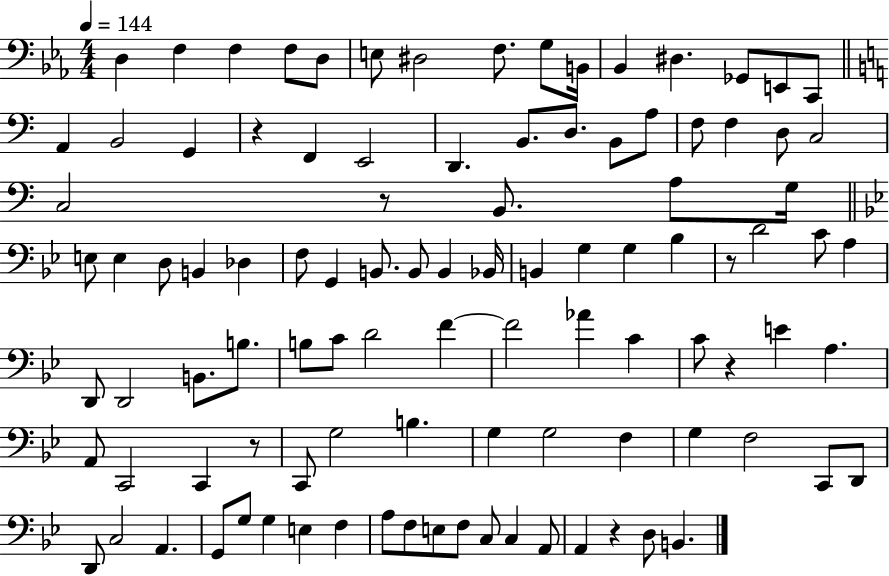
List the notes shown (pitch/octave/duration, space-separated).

D3/q F3/q F3/q F3/e D3/e E3/e D#3/h F3/e. G3/e B2/s Bb2/q D#3/q. Gb2/e E2/e C2/e A2/q B2/h G2/q R/q F2/q E2/h D2/q. B2/e. D3/e. B2/e A3/e F3/e F3/q D3/e C3/h C3/h R/e B2/e. A3/e G3/s E3/e E3/q D3/e B2/q Db3/q F3/e G2/q B2/e. B2/e B2/q Bb2/s B2/q G3/q G3/q Bb3/q R/e D4/h C4/e A3/q D2/e D2/h B2/e. B3/e. B3/e C4/e D4/h F4/q F4/h Ab4/q C4/q C4/e R/q E4/q A3/q. A2/e C2/h C2/q R/e C2/e G3/h B3/q. G3/q G3/h F3/q G3/q F3/h C2/e D2/e D2/e C3/h A2/q. G2/e G3/e G3/q E3/q F3/q A3/e F3/e E3/e F3/e C3/e C3/q A2/e A2/q R/q D3/e B2/q.